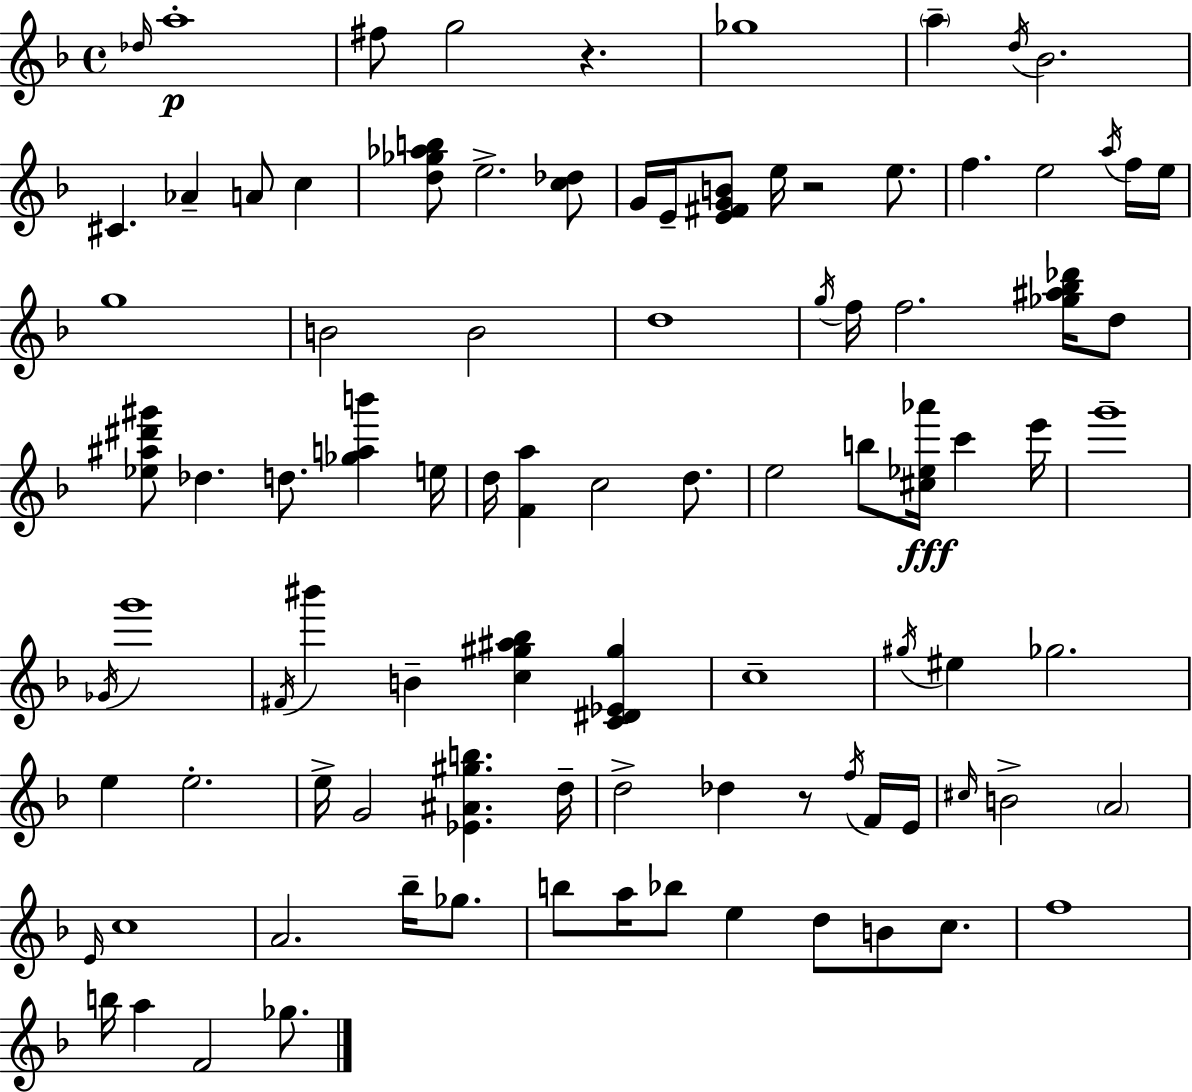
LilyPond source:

{
  \clef treble
  \time 4/4
  \defaultTimeSignature
  \key f \major
  \grace { des''16 }\p a''1-. | fis''8 g''2 r4. | ges''1 | \parenthesize a''4-- \acciaccatura { d''16 } bes'2. | \break cis'4. aes'4-- a'8 c''4 | <d'' ges'' aes'' b''>8 e''2.-> <c'' des''>8 | g'16 e'16-- <e' fis' g' b'>8 e''16 r2 e''8. | f''4. e''2 \acciaccatura { a''16 } f''16 e''16 | \break g''1 | b'2 b'2 | d''1 | \acciaccatura { g''16 } f''16 f''2. <ges'' ais'' bes'' des'''>16 d''8 | \break <ees'' ais'' dis''' gis'''>8 des''4. d''8. <ges'' a'' b'''>4 e''16 | d''16 <f' a''>4 c''2 d''8. | e''2 b''8 <cis'' ees'' aes'''>16\fff c'''4 e'''16 | g'''1-- | \break \acciaccatura { ges'16 } g'''1 | \acciaccatura { fis'16 } bis'''4 b'4-- <c'' gis'' ais'' bes''>4 <c' dis' ees' gis''>4 | c''1-- | \acciaccatura { gis''16 } eis''4 ges''2. | \break e''4 e''2.-. | e''16-> g'2 <ees' ais' gis'' b''>4. d''16-- | d''2-> des''4 r8 \acciaccatura { f''16 } f'16 e'16 | \grace { cis''16 } b'2-> \parenthesize a'2 | \break \grace { e'16 } c''1 | a'2. bes''16-- ges''8. | b''8 a''16 bes''8 e''4 d''8 b'8 c''8. | f''1 | \break b''16 a''4 f'2 ges''8. | \bar "|."
}